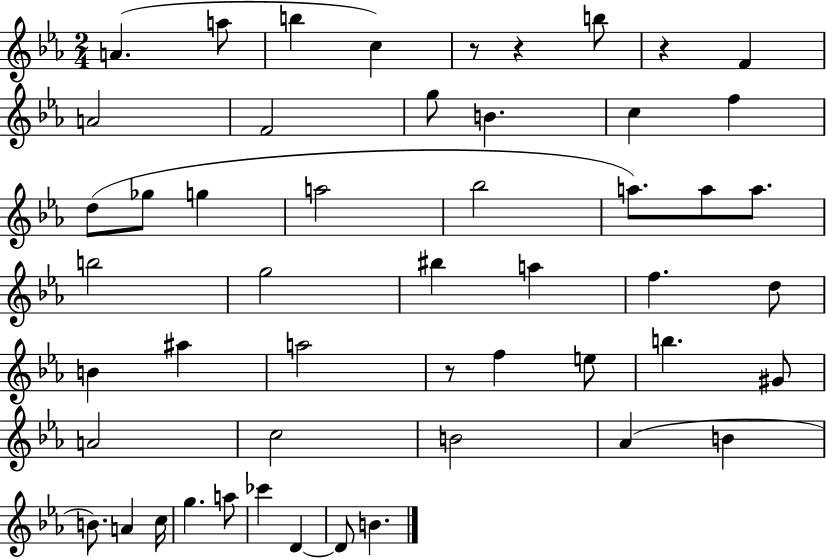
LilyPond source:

{
  \clef treble
  \numericTimeSignature
  \time 2/4
  \key ees \major
  a'4.( a''8 | b''4 c''4) | r8 r4 b''8 | r4 f'4 | \break a'2 | f'2 | g''8 b'4. | c''4 f''4 | \break d''8( ges''8 g''4 | a''2 | bes''2 | a''8.) a''8 a''8. | \break b''2 | g''2 | bis''4 a''4 | f''4. d''8 | \break b'4 ais''4 | a''2 | r8 f''4 e''8 | b''4. gis'8 | \break a'2 | c''2 | b'2 | aes'4( b'4 | \break b'8.) a'4 c''16 | g''4. a''8 | ces'''4 d'4~ | d'8 b'4. | \break \bar "|."
}